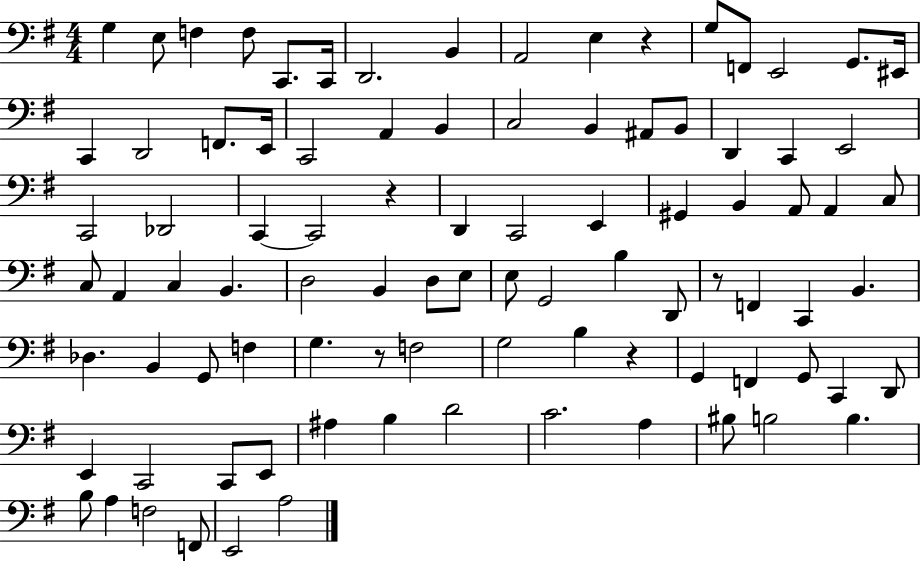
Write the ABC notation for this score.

X:1
T:
M:4/4
L:1/8
K:G clef=bass
G,2 E, =F,2 =F, C,,3/2 C,,/2 | D,,6 B,,2 | A,,4 E,2 z2 | G, =F,, E,,4 G,,3/2 ^E,,/2 |
C,,2 D,,4 =F,,3/2 E,,/2 | C,,4 A,,2 B,,2 | C,4 B,,2 ^A,, B,, | D,,2 C,,2 E,,4 |
C,,4 _D,,4 | C,,2- C,,4 z2 | D,,2 C,,4 E,,2 | ^G,,2 B,,2 A,, A,,2 C, |
C, A,,2 C,2 B,,3 | D,4 B,,2 D, E, | E, G,,4 B,2 D,, | z =F,,2 C,,2 B,,3 |
_D,3 B,,2 G,, =F,2 | G,3 z =F,4 | G,4 B,2 z2 | G,,2 =F,,2 G,, C,,2 D,, |
E,,2 C,,4 C,, E,, | ^A,2 B,2 D4 | C6 A,2 | ^B, =B,4 =B,3 |
B, A,2 =F,4 =F,, | E,,4 A,4 |]